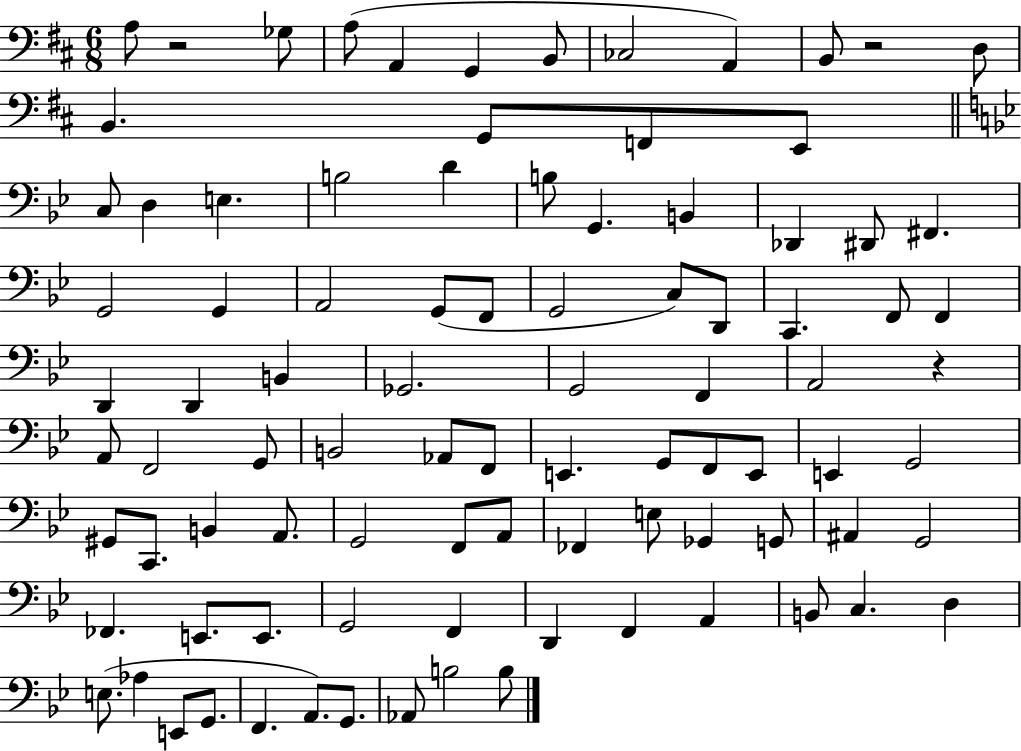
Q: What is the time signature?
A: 6/8